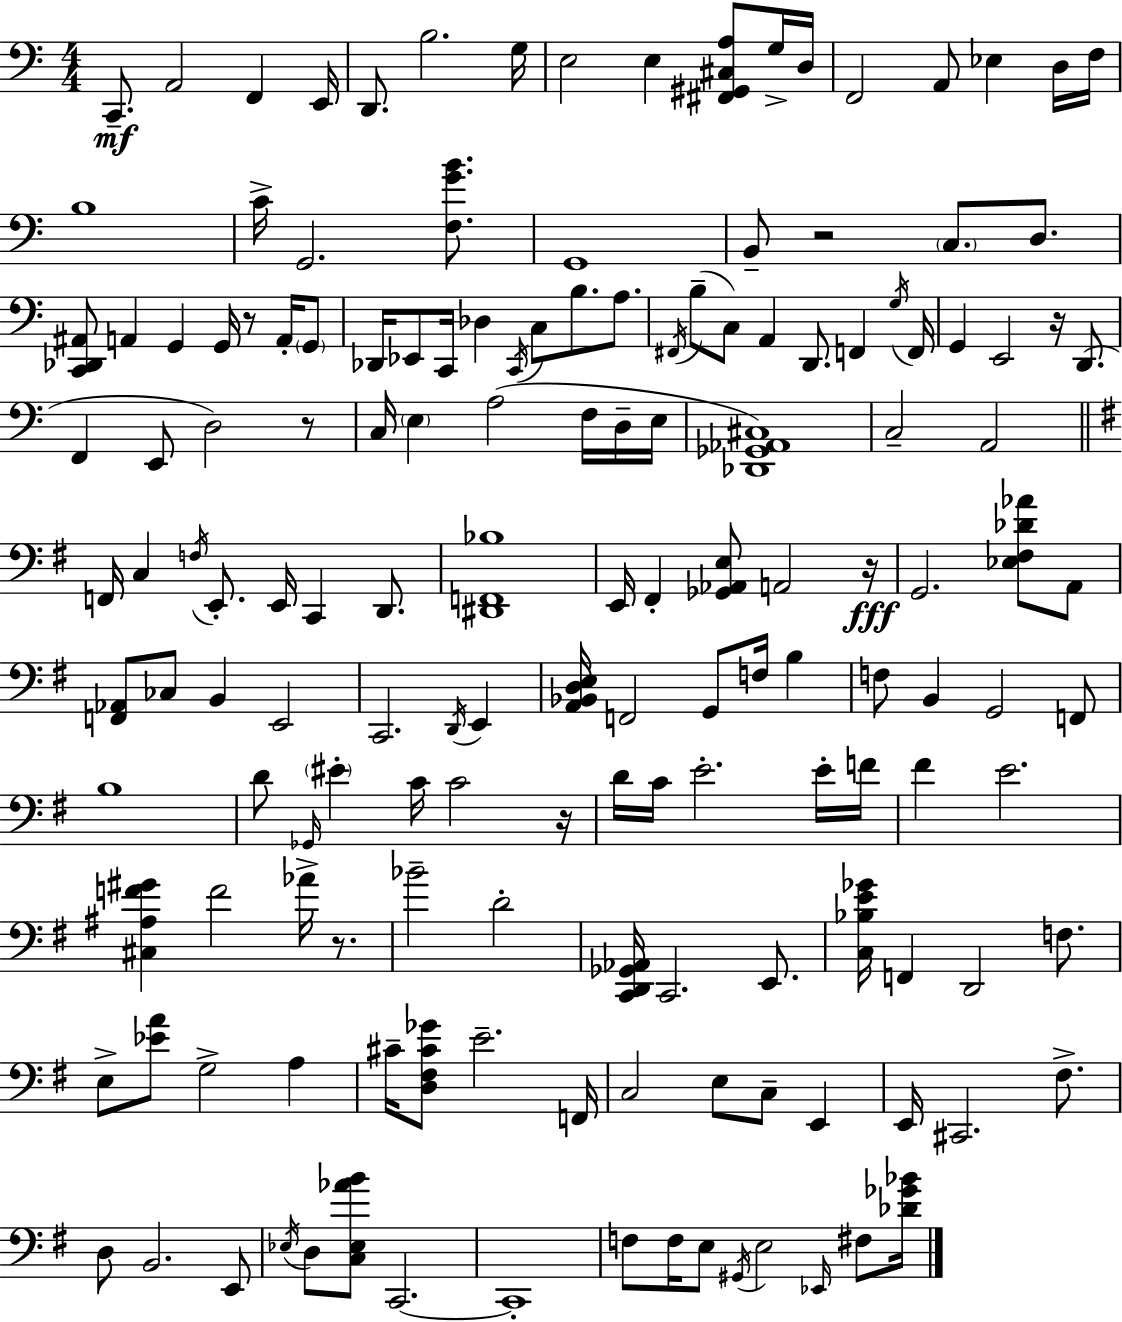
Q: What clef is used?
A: bass